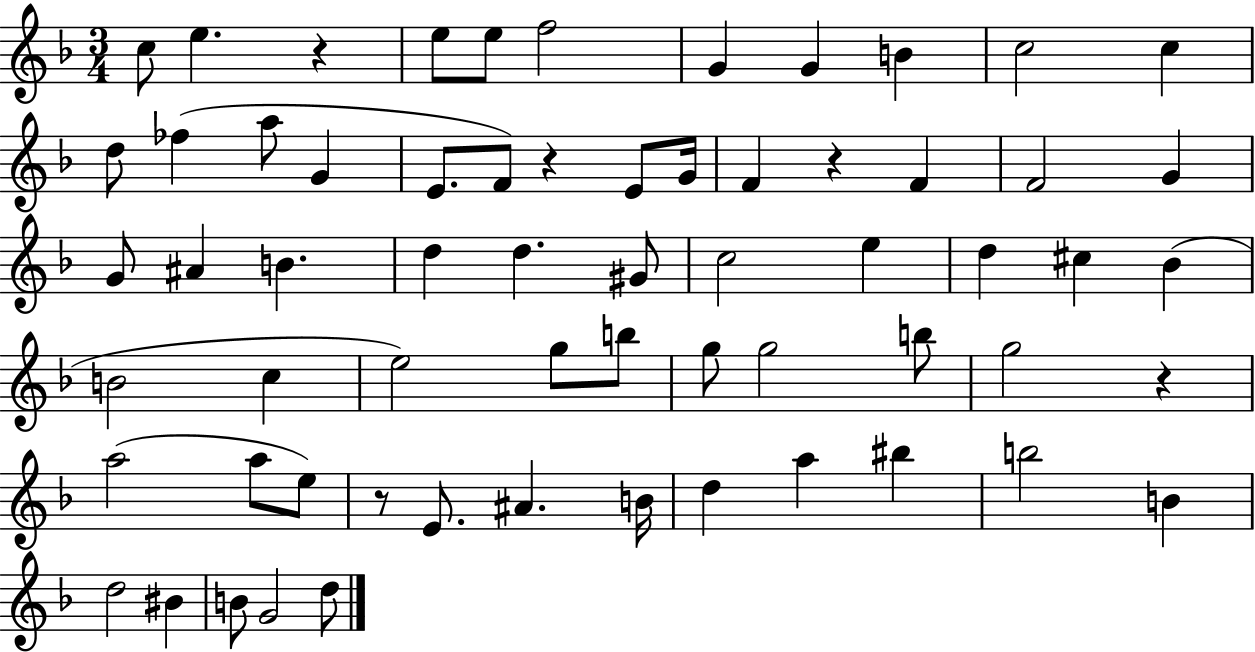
X:1
T:
M:3/4
L:1/8
K:F
c e3 z2 | e e f4 | G2 G2 =B2 | c4 c2 |
d (_f2 a G2 | E3/2 F) z2 E G/2 | F2 z2 F2 | F4 G2 |
G ^A2 =B3 | d2 d3 ^G | c4 e2 | d2 ^c2 (B2 |
=B4 c2 | e4) g =b | g g4 =b | g4 z2 |
(a4 a e) | z E3/2 ^A3 =B/2 | d2 a2 ^b2 | =b4 =B2 |
d4 ^B2 | =B G4 d |]